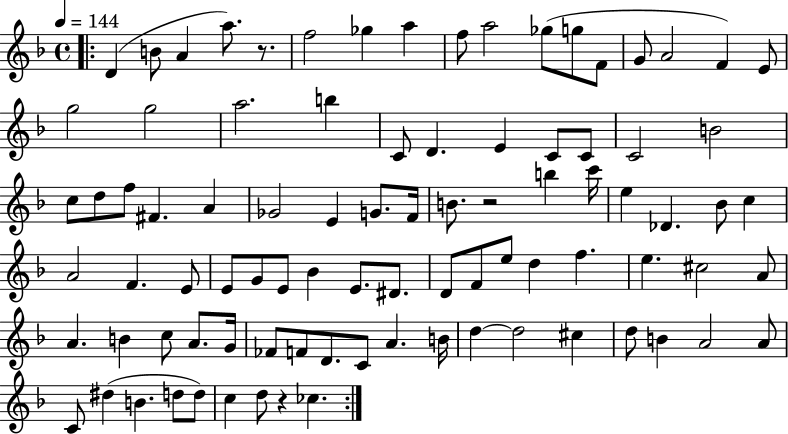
{
  \clef treble
  \time 4/4
  \defaultTimeSignature
  \key f \major
  \tempo 4 = 144
  \repeat volta 2 { \bar ".|:" d'4( b'8 a'4 a''8.) r8. | f''2 ges''4 a''4 | f''8 a''2 ges''8( g''8 f'8 | g'8 a'2 f'4) e'8 | \break g''2 g''2 | a''2. b''4 | c'8 d'4. e'4 c'8 c'8 | c'2 b'2 | \break c''8 d''8 f''8 fis'4. a'4 | ges'2 e'4 g'8. f'16 | b'8. r2 b''4 c'''16 | e''4 des'4. bes'8 c''4 | \break a'2 f'4. e'8 | e'8 g'8 e'8 bes'4 e'8. dis'8. | d'8 f'8 e''8 d''4 f''4. | e''4. cis''2 a'8 | \break a'4. b'4 c''8 a'8. g'16 | fes'8 f'8 d'8. c'8 a'4. b'16 | d''4~ d''2 cis''4 | d''8 b'4 a'2 a'8 | \break c'8 dis''4( b'4. d''8 d''8) | c''4 d''8 r4 ces''4. | }
}